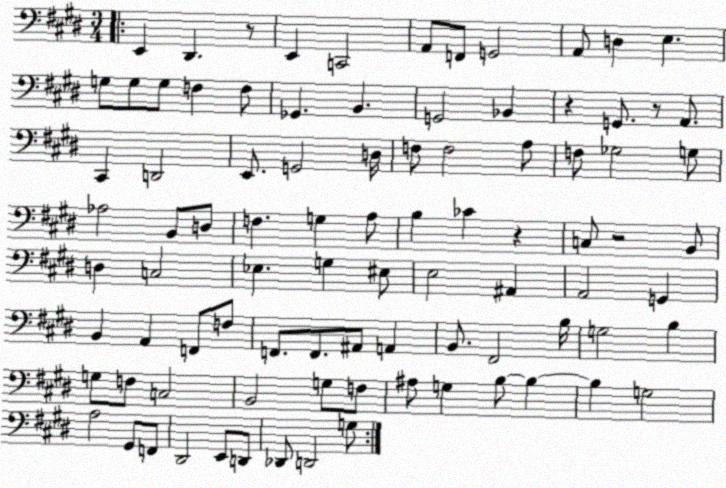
X:1
T:
M:3/4
L:1/8
K:E clef=bass
|: E,,2 D,,3 z | E,,2 =C,,4 | A,, =F,, =G,,4 | A,, =D,2 E,3 |
=G, =G, =G, =F,2 =F, | _G,,3 B,,3 | =G,,4 _B,,2 | z2 =G,,3/2 z A,,3/2 |
C,,2 =D,,4 | E,,3/2 =G,,4 =D,/2 | =F, =F,4 A, | =F, _G,4 =G, |
_A,4 B,, =D, | =F,3 =G,2 A, | B,2 _C2 z2 | =C, z4 B,, |
=D,2 =C,4 | _E,3 =G,2 ^E, | E,4 ^A,,2 | A,,4 =G,,2 |
B,,2 A,,2 =F,, =F, | =F,,3/2 =F,,3/2 ^A,, =A,,2 | B,,3/2 F,,4 B,/2 | =G,4 B,2 |
=G, =F, =C,4 | B,,4 =G, =F, | ^A, =G,2 B,- B,2- | B,2 =G,4 |
A,4 G,, =F,, | D,,4 E,, =D,, | _D,, =D,,4 =G, :|